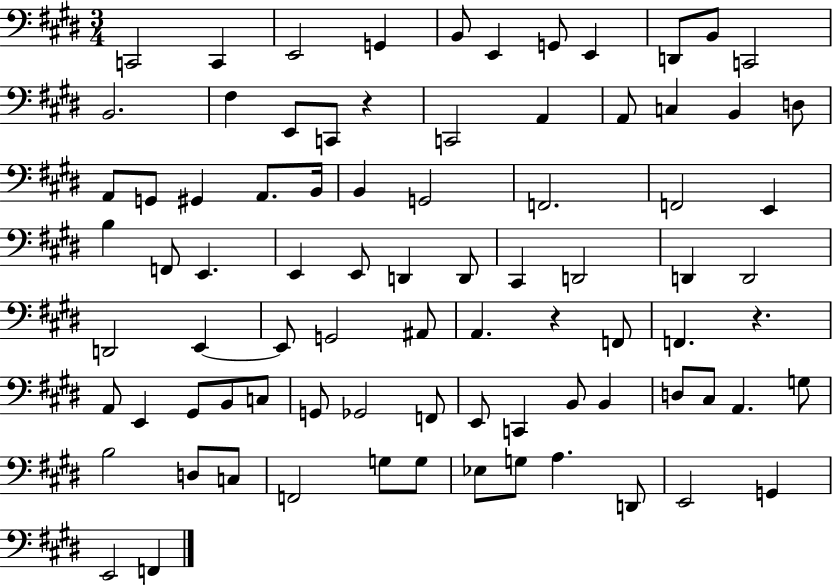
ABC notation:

X:1
T:
M:3/4
L:1/8
K:E clef=bass
=C,,4 =C,,2 | E,,4 =G,,2 | B,, E,,2 =G,, E,,2 | =D,, B,, =C,,4 |
B,,6 | F,2 E,, =C,, z2 | =C,,4 A,,2 | A,, =C,2 B,,2 =D, |
A,, =G,, ^G,,2 A,,3/2 B,,/2 | B,,2 =G,,4 | =F,,6 | =F,,4 E,,2 |
B,2 =F,, E,,3 | E,,2 E,, =D,,2 =D,, | C,,2 =D,,4 | =D,,2 =D,,4 |
=D,,4 E,,2- | E,, =G,,4 ^A,, | A,,3 z2 =F,, | =F,,3 z3 |
A,, E,,2 G,, B,, =C, | =G,, _G,,4 =F,, | E,, =C,,2 B,, B,,2 | =D, C, A,,3 =G, |
B,4 =D, =C, | =F,,4 =G, =G, | _E, =G, A,3 =D,, | E,,4 =G,,2 |
E,,4 =F,,2 |]